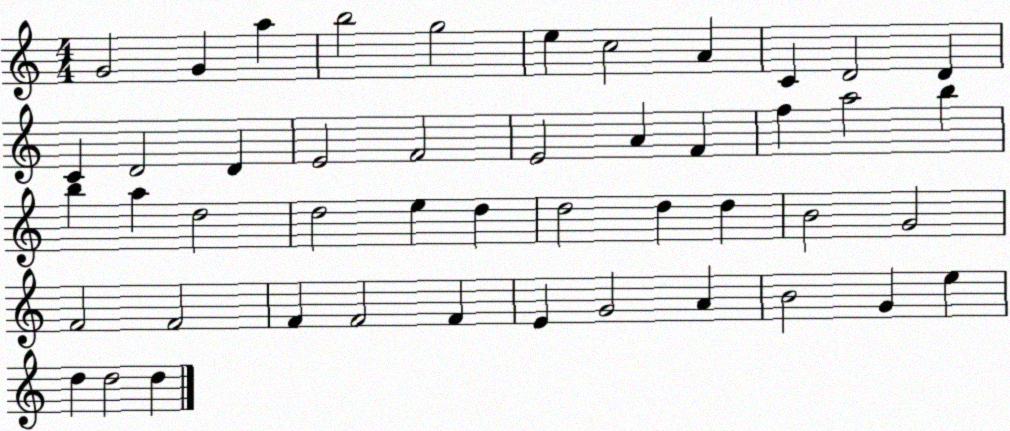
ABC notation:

X:1
T:
M:4/4
L:1/8
K:C
G4 G2 a2 | b4 g4 | e2 c4 A2 | C2 D4 D2 |
C2 D4 D2 | E4 F4 | E4 A2 F2 | f2 a4 b2 |
b2 a2 d4 | d4 e2 d2 | d4 d2 d2 | B4 G4 |
F4 F4 | F2 F4 F2 | E2 G4 A2 | B4 G2 e2 |
d2 d4 d2 |]